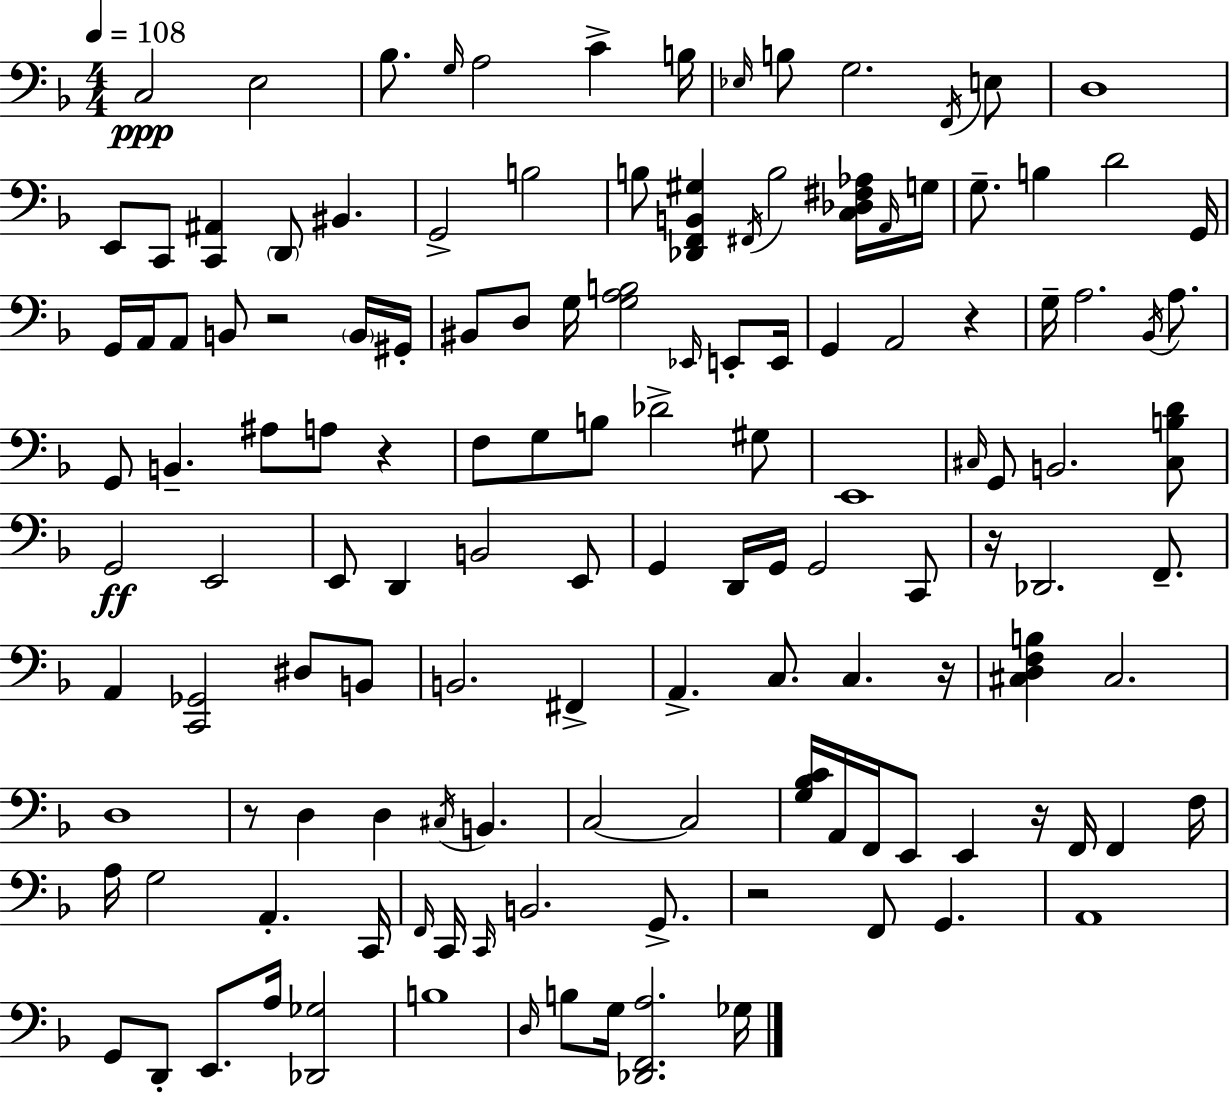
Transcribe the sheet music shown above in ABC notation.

X:1
T:
M:4/4
L:1/8
Q:1/4=108
K:F clef=bass
!ppp!C,4 E,4 | B,3/2 {G,/2} A,4 !accent!C2 =B,/2 | {_E,/2} =B, G,6 {/F,,/2} =E, | D,8 |
E,, C,, [C,,^A,,]2 D,, ^B,,3 | !accent!G,,4 =B,4 | =B, [_D,,F,,=B,,^G,]2 {/^F,,/2} =B,4 [C,_D,^F,_A,]/2 {=A,,/2} =G,/2 | !tenuto!G,3/2 =B,2 D4 G,,/2 |
G,,/2 A,,/2 A,, =B,, z4 =B,,/2 .^G,,/2 | ^B,, D, G,/2 [G,A,=B,]4 {_E,,/2} .=E,, =E,,/2 | G,,2 A,,4 z2 | !tenuto!G,/2 A,6 {/B,,/2} A,3/2 |
G,, !tenuto!=B,,3 ^A, =A, z2 | F, G, =B, !accent!_D4 ^G, | E,,8 | {^C,/2} G,, =B,,6 [^C,=B,D] |
!ff!G,,4 E,,4 | E,, D,,2 =B,,4 E,, | G,,2 D,,/2 G,,/2 G,,4 C,, | z/2 _D,,6 !tenuto!F,,3/2 |
A,,2 [C,,_G,,]4 ^D, =B,, | =B,,6 !accent!^F,,2 | !accent!A,,3 C,3/2 C,3 z/2 | [^C,D,F,=B,]2 ^C,6 |
D,8 | z D,2 D,2 {/^C,/2} =B,,3 | C,4- C,4 | [G,B,C]/2 A,,/2 F,,/2 E,, E,,2 z/2 F,,/2 F,,2 F,/2 |
A,/2 G,4 .A,,3 C,,/2 | {F,,/2} C,,/2 {C,,/2} =B,,6 !accent!G,,3/2 | z4 F,, G,,3 | A,,8 |
G,, .D,, E,,3/2 A,/2 [_D,,_G,]4 | =B,8 | {D,/2} =B, G,/2 [_D,,F,,A,]6 _G,/2 |]